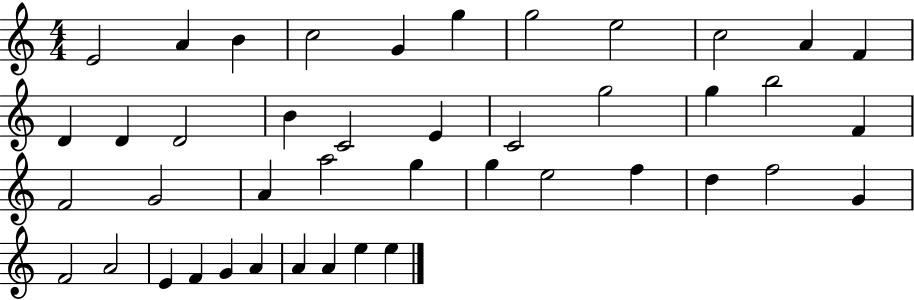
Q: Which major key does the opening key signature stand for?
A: C major